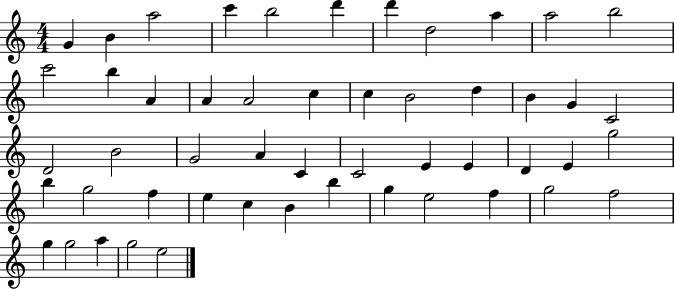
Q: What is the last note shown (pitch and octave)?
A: E5